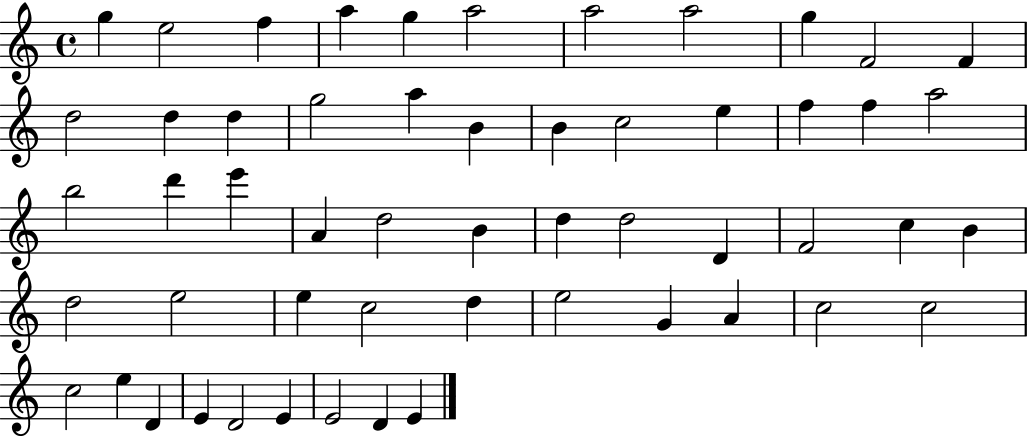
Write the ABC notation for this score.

X:1
T:
M:C
L:1/8
K:C
g2 e4 f2 | a2 g2 a4 | a4 a4 | g2 F4 F2 |
d4 d2 d2 | g4 a2 B2 | B2 c4 e2 | f2 f2 a4 |
b4 d'2 e'2 | A2 d4 B2 | d2 d4 D2 | F4 c2 B2 |
d4 e4 | e2 c4 d2 | e4 G2 A2 | c4 c4 |
c4 e2 D2 | E2 D4 E2 | E4 D2 E2 |]